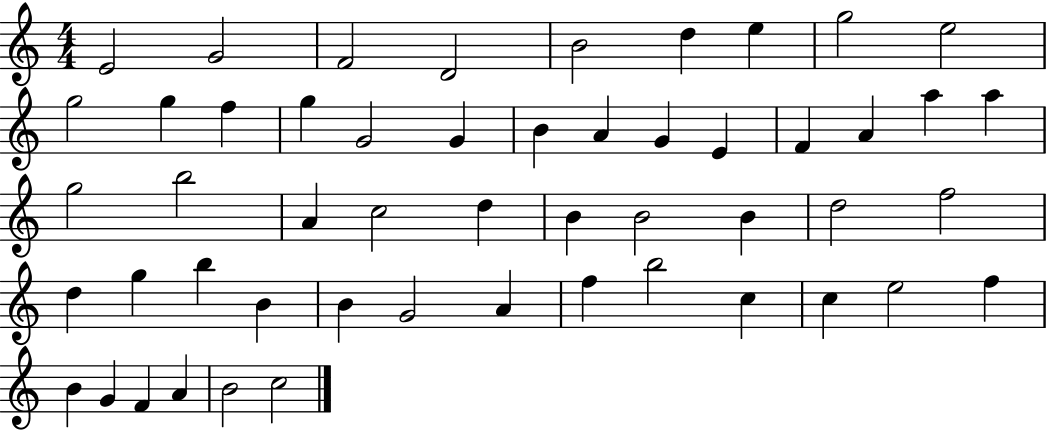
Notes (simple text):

E4/h G4/h F4/h D4/h B4/h D5/q E5/q G5/h E5/h G5/h G5/q F5/q G5/q G4/h G4/q B4/q A4/q G4/q E4/q F4/q A4/q A5/q A5/q G5/h B5/h A4/q C5/h D5/q B4/q B4/h B4/q D5/h F5/h D5/q G5/q B5/q B4/q B4/q G4/h A4/q F5/q B5/h C5/q C5/q E5/h F5/q B4/q G4/q F4/q A4/q B4/h C5/h